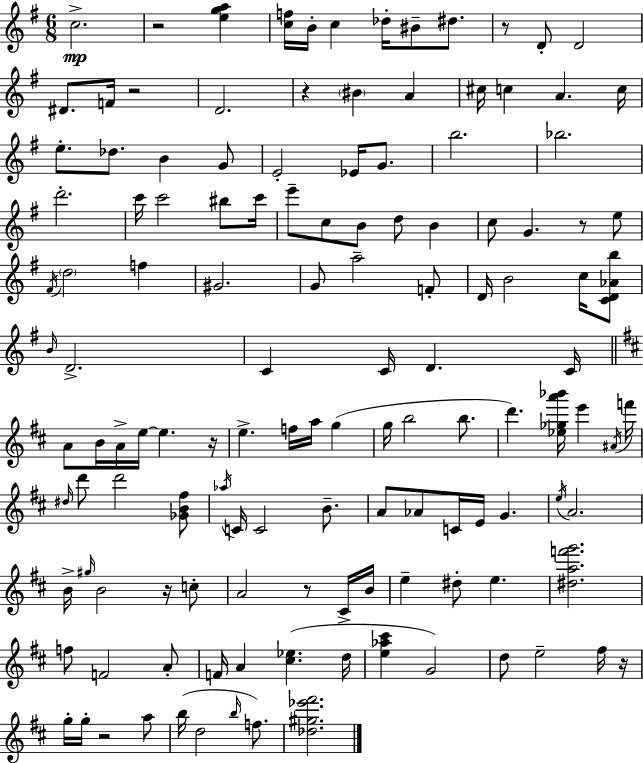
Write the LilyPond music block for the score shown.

{
  \clef treble
  \numericTimeSignature
  \time 6/8
  \key g \major
  c''2.->\mp | r2 <e'' g'' a''>4 | <c'' f''>16 b'16-. c''4 des''16-. bis'8-- dis''8. | r8 d'8-. d'2 | \break dis'8. f'16 r2 | d'2. | r4 \parenthesize bis'4 a'4 | cis''16 c''4 a'4. c''16 | \break e''8.-. des''8. b'4 g'8 | e'2-. ees'16 g'8. | b''2. | bes''2. | \break d'''2.-. | c'''16 c'''2 bis''8 c'''16 | e'''8-- c''8 b'8 d''8 b'4 | c''8 g'4. r8 e''8 | \break \acciaccatura { fis'16 } \parenthesize d''2 f''4 | gis'2. | g'8 a''2-- f'8-. | d'16 b'2 c''16 <c' d' aes' b''>8 | \break \grace { b'16 } d'2.-> | c'4 c'16 d'4. c'16 | \bar "||" \break \key d \major a'8 b'16 a'16-> e''16~ e''4. r16 | e''4.-> f''16 a''16 g''4( | g''16 b''2 b''8. | d'''4.) <ees'' ges'' a''' bes'''>16 e'''4 \acciaccatura { ais'16 } f'''16 | \break \grace { dis''16 } d'''8 d'''2 <ges' b' fis''>8 | \acciaccatura { aes''16 } c'16 c'2 b'8.-- | a'8 aes'8 c'16 e'16 g'4. | \acciaccatura { e''16 } a'2. | \break b'16-> \grace { gis''16 } b'2 r16 c''8-. | a'2 r8 cis'16-> b'16 | e''4-- dis''8-. e''4. | <dis'' a'' f''' g'''>2. | \break f''8 f'2 a'8-. | f'16 a'4 <cis'' ees''>4.( d''16 | <e'' aes'' cis'''>4 g'2) | d''8 e''2-- fis''16 r16 | \break g''16-. g''16-. r2 a''8 | b''16( d''2 \grace { b''16 }) f''8. | <des'' gis'' ees''' fis'''>2. | \bar "|."
}